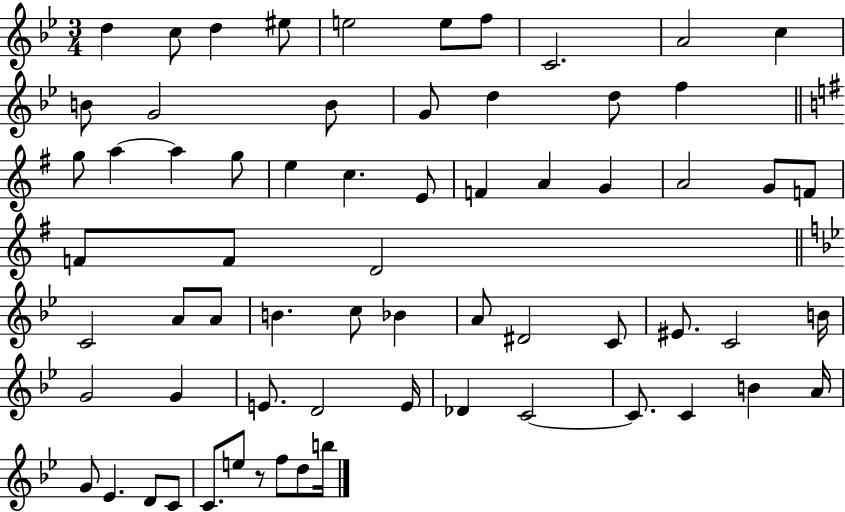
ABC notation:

X:1
T:
M:3/4
L:1/8
K:Bb
d2 c d2 ^e | =e4 =e f | C6 | A4 c2 |
=B G4 =B | G d2 d f2 ||
K:G
g a2- a2 g | e2 c3 E | =F2 A2 G2 | A4 G =F |
=F =F D4 ||
K:Gm
C4 A A | =B3 c _B2 | A ^D4 C | ^E3/2 C4 =B/2 |
G4 G2 | =E3/2 D4 =E/2 | _D2 C4- | C3/2 C2 =B2 A/2 |
G E3 D C | C3/2 =e z f d =b/2 |]